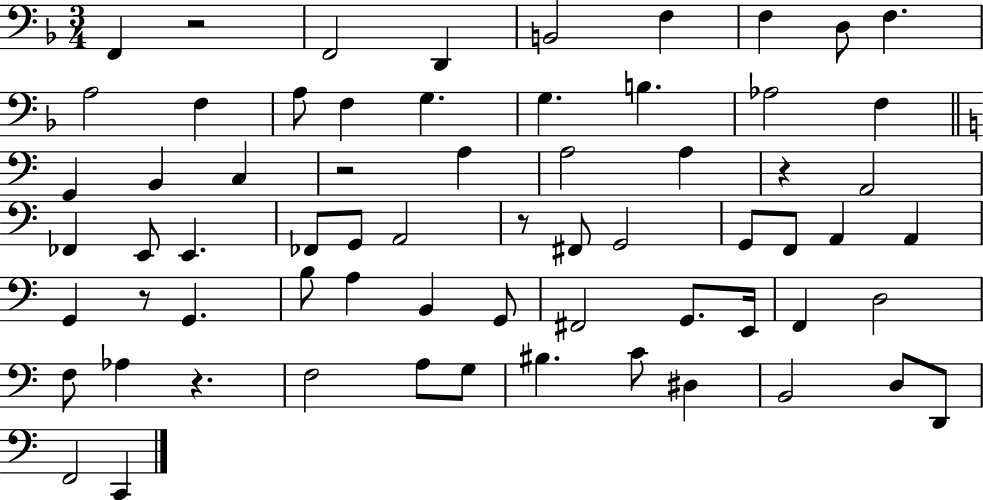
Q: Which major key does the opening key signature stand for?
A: F major